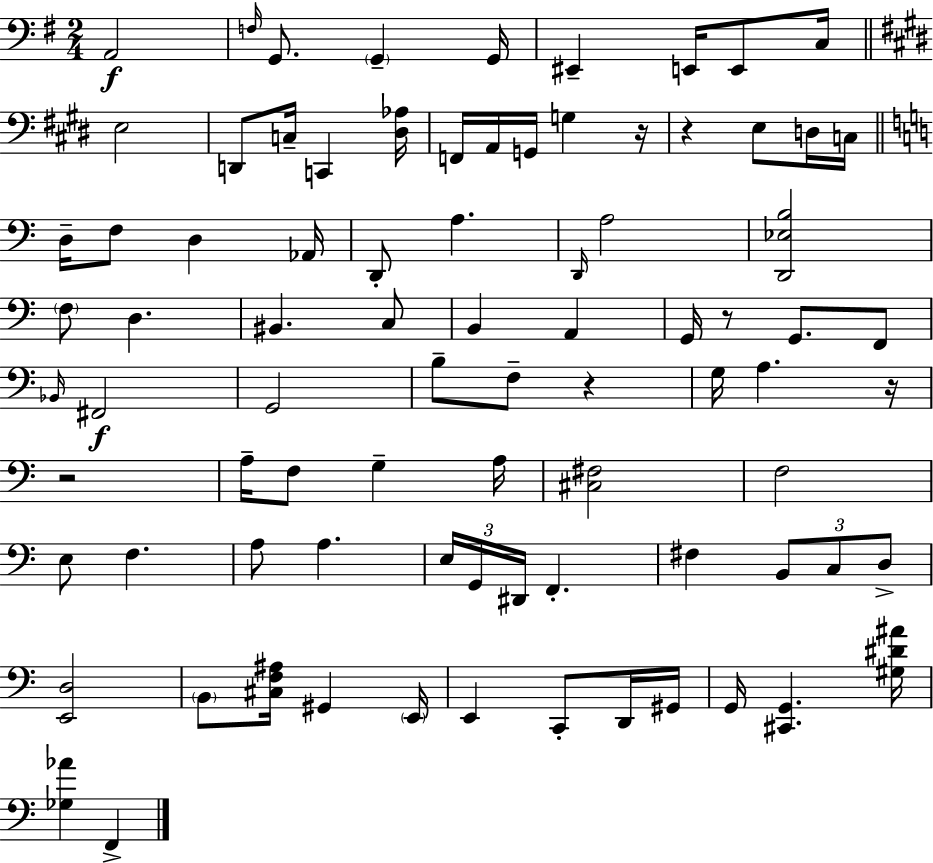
X:1
T:
M:2/4
L:1/8
K:Em clef=bass
!f!A,,4 | {=F,/2} G,,3/2 !tenuto!G,,2 G,,/2 | !tenuto!^E,,2 =E,,/2 =E,, C,/2 ||
K:E clef=bass
E,4 | =D,, !tenuto!=C,/2 =C,,2 [^D,_A,]/2 | =F,,/2 A,,/2 =G,,/2 =G,2 z/2 | z2 E, =D,/2 =C,/2 ||
K:C clef=bass
!tenuto!D,/2 F, D,2 _A,,/2 | .D,, A,3 | {D,,/2} A,4 | [D,,_E,B,]4 |
F, D,3 | ^B,,3 C, | B,,2 A,,2 | G,,/2 z G,,3/2 F,, |
{_B,,/2} !f!^F,,4 | G,,4 | !tenuto!B, !tenuto!F, z2 | G,/2 A,3 z/2 |
z4 | !tenuto!A,/2 F, !tenuto!G,2 A,/2 | [^C,^F,]4 | F,4 |
E, F,3 | A, A,3 | (3E,/2 G,,/2 ^D,,/2 .F,,3 | ^F,2 (3B,, C, !accent!D, |
[E,,D,]4 | B,, [^C,F,^A,]/2 ^G,,2 E,,/2 | E,,2 .C,, D,,/2 ^G,,/2 | G,,/2 [^C,,G,,]3 [^G,^D^A]/2 |
[_G,_A]2 !accent!F,,2 |]